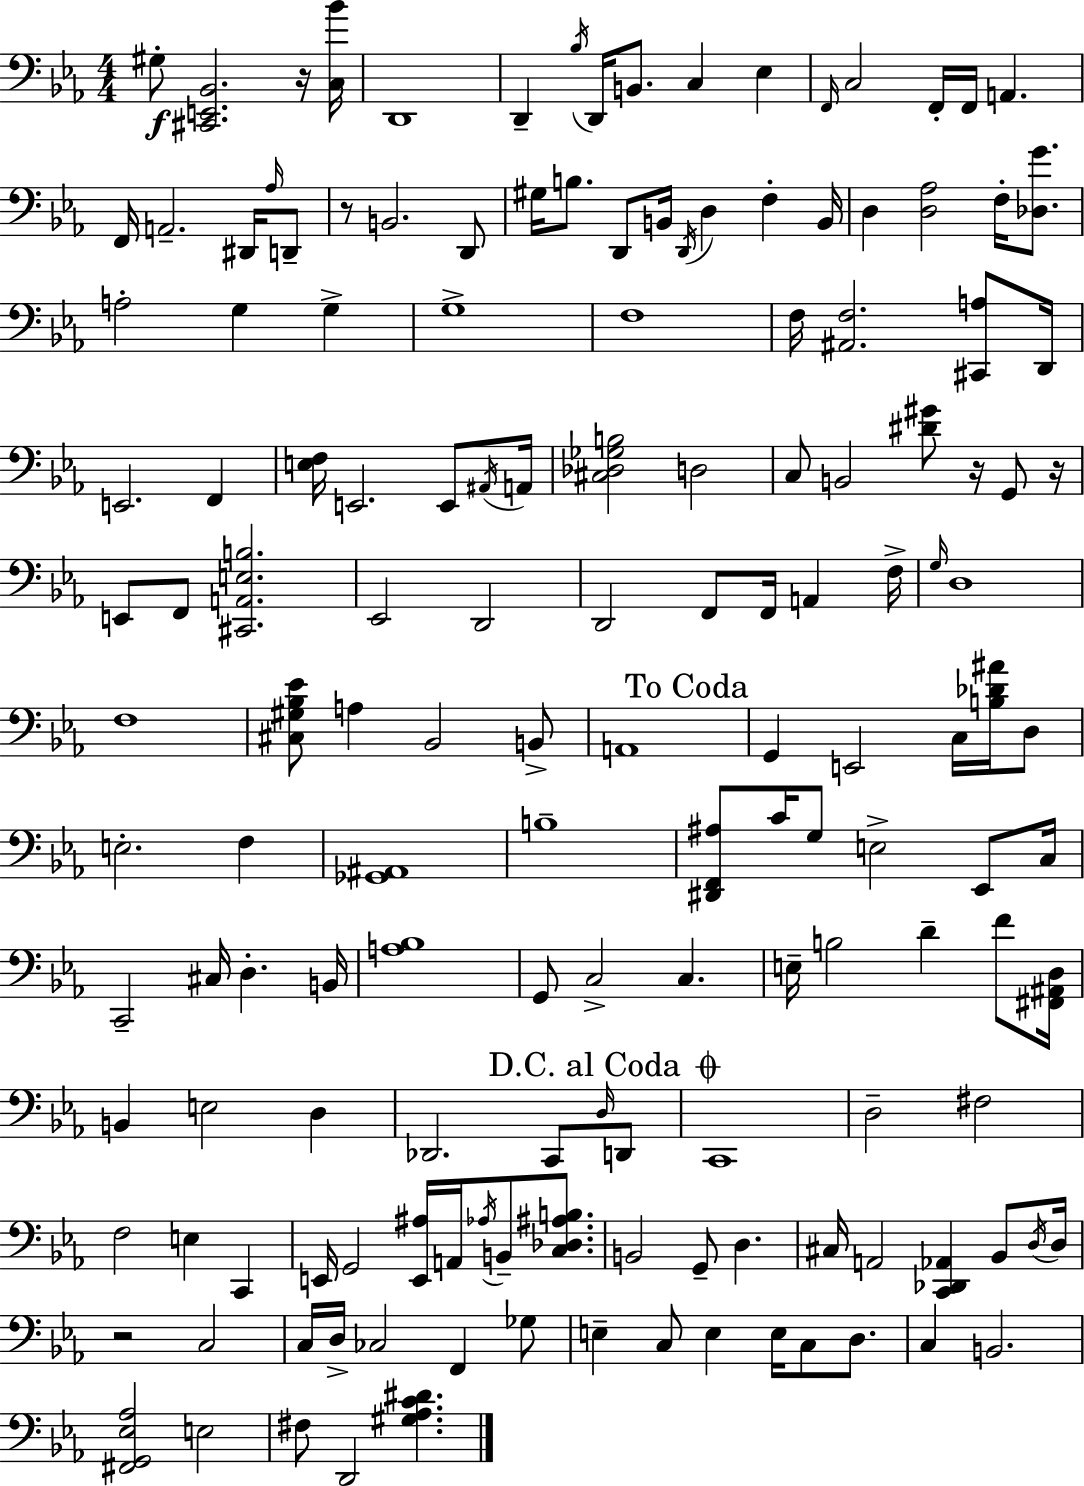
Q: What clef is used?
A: bass